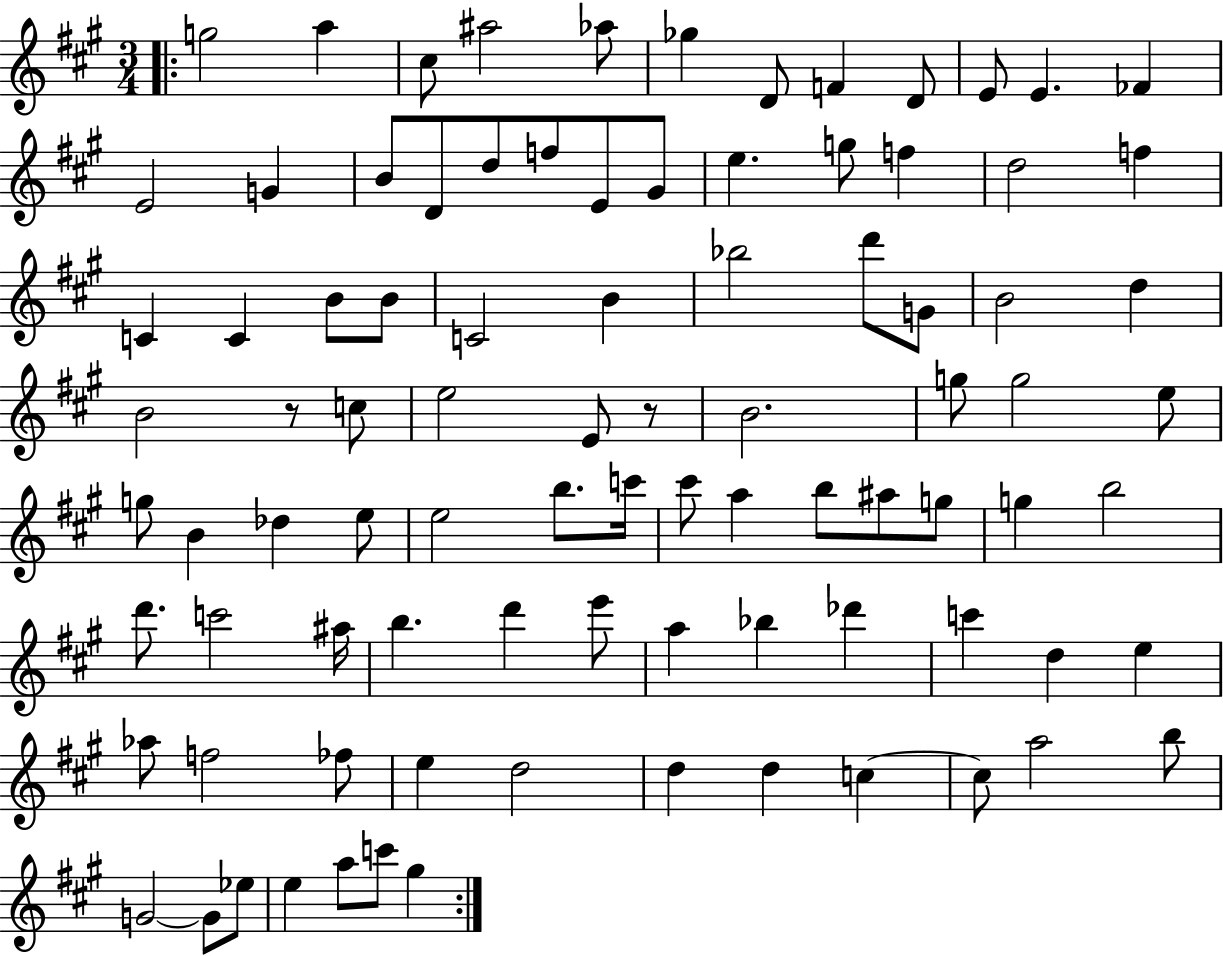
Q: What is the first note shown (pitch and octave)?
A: G5